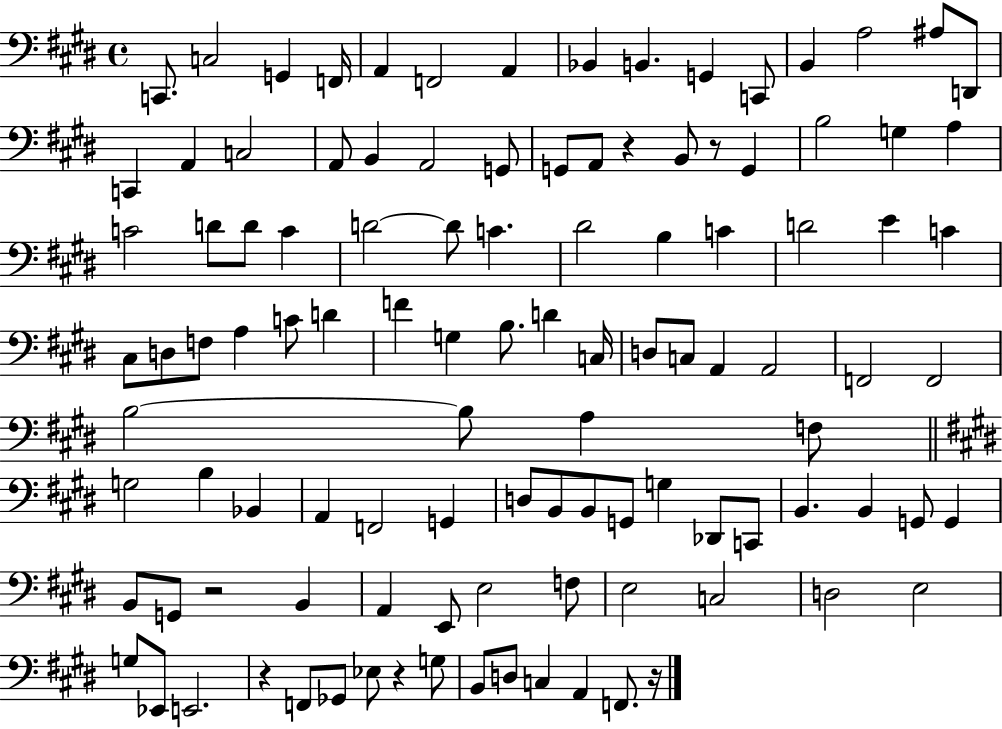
C2/e. C3/h G2/q F2/s A2/q F2/h A2/q Bb2/q B2/q. G2/q C2/e B2/q A3/h A#3/e D2/e C2/q A2/q C3/h A2/e B2/q A2/h G2/e G2/e A2/e R/q B2/e R/e G2/q B3/h G3/q A3/q C4/h D4/e D4/e C4/q D4/h D4/e C4/q. D#4/h B3/q C4/q D4/h E4/q C4/q C#3/e D3/e F3/e A3/q C4/e D4/q F4/q G3/q B3/e. D4/q C3/s D3/e C3/e A2/q A2/h F2/h F2/h B3/h B3/e A3/q F3/e G3/h B3/q Bb2/q A2/q F2/h G2/q D3/e B2/e B2/e G2/e G3/q Db2/e C2/e B2/q. B2/q G2/e G2/q B2/e G2/e R/h B2/q A2/q E2/e E3/h F3/e E3/h C3/h D3/h E3/h G3/e Eb2/e E2/h. R/q F2/e Gb2/e Eb3/e R/q G3/e B2/e D3/e C3/q A2/q F2/e. R/s